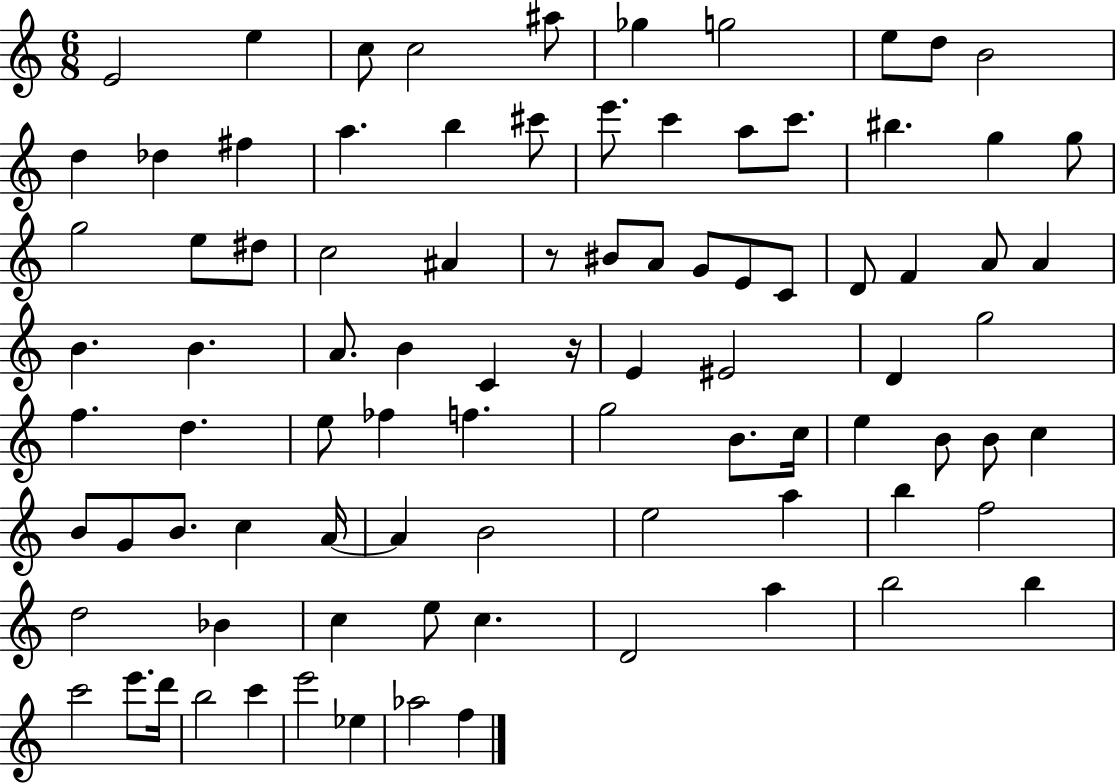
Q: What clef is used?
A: treble